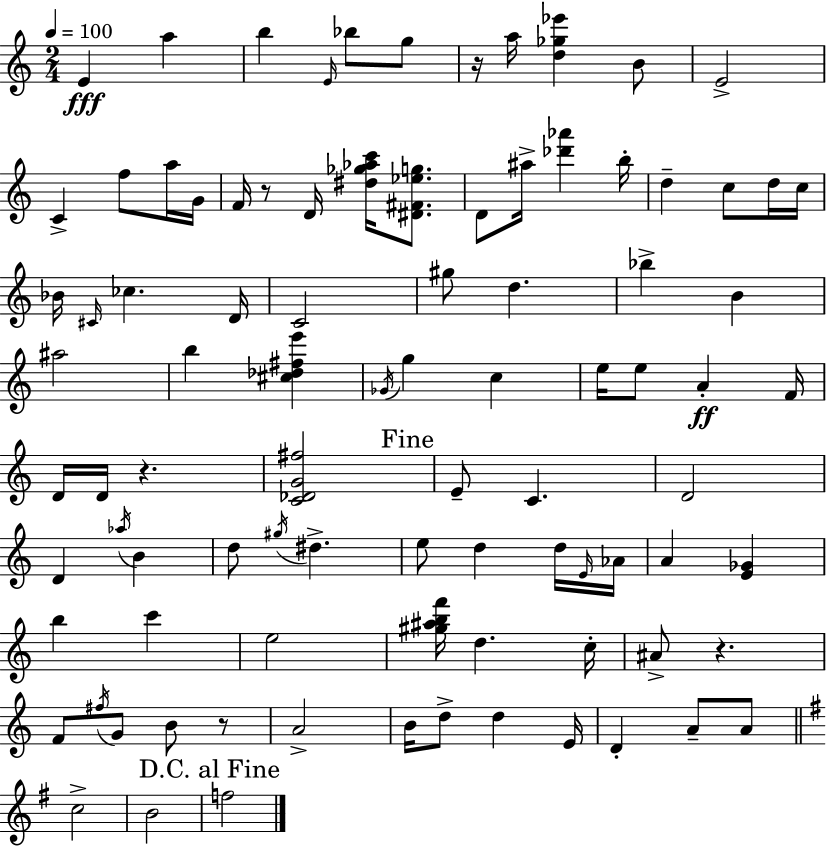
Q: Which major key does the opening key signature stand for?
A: C major